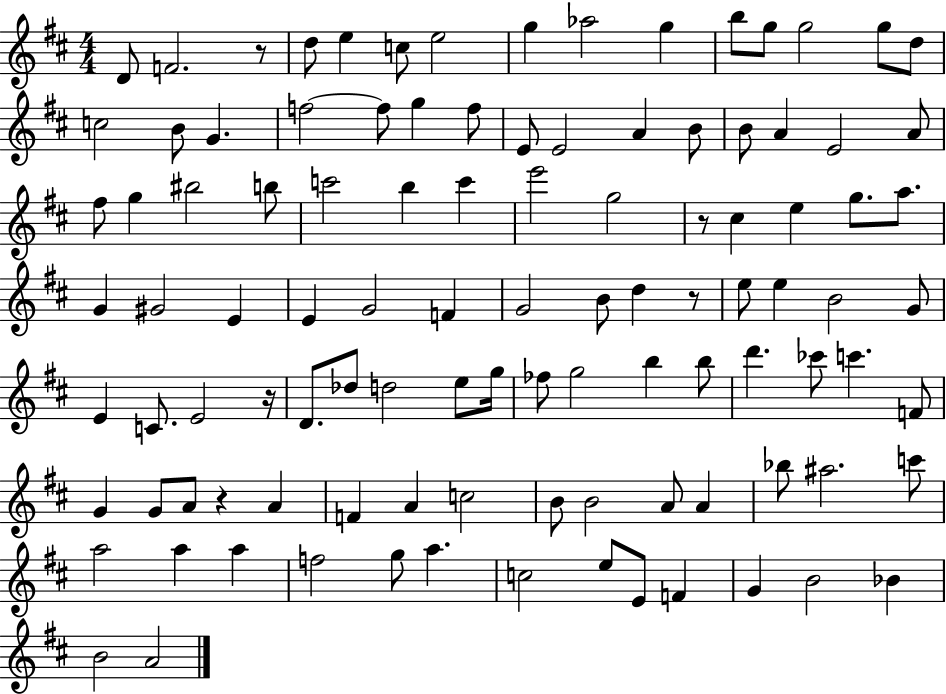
X:1
T:
M:4/4
L:1/8
K:D
D =F6 z | d e2 =c e4 | g2 _a4 g2 | b g g4 g d |
=c4 B G3 | =f4- =f g2 =f | E E4 A2 B | B A2 E4 A |
f g2 ^b4 =b | =c'4 b2 =c'2 | e'4 g4 | z c2 e2 g3/2 a3/2 |
G2 ^G4 E2 | E2 G4 =F2 | G4 B d2 z | e e2 B4 G |
E2 =C3/2 E4 z/2 | D3/2 _d =d4 e g/2 | _f g4 b2 b | d'3 _c' =c'3 =F |
G2 G A z2 A2 | =F2 A2 =c4 | B B4 A A2 | _b ^a6 =c' |
a4 a2 a2 | =f4 g a3 | =c4 e E =F2 | G2 B4 _B2 |
B4 A4 |]